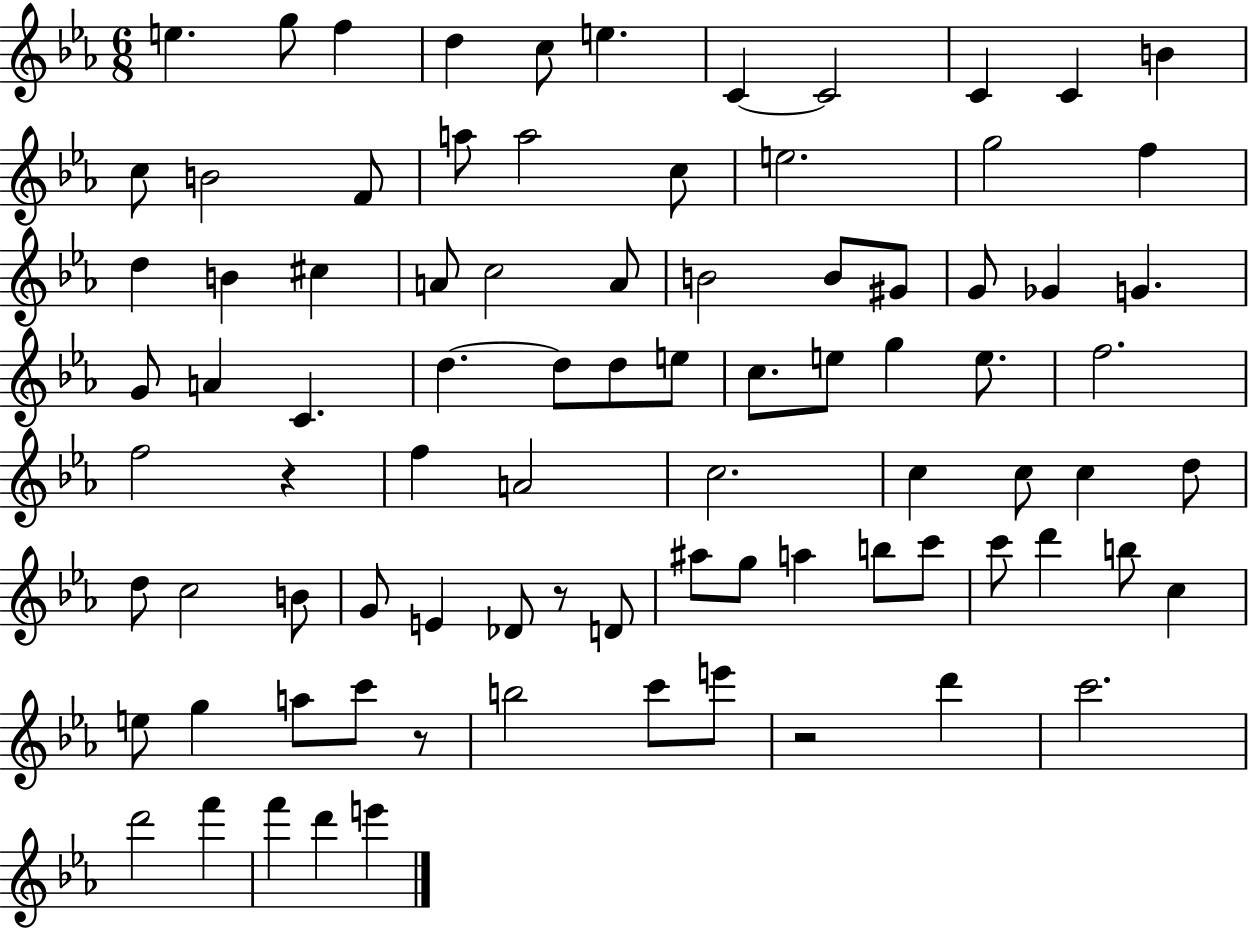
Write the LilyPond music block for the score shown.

{
  \clef treble
  \numericTimeSignature
  \time 6/8
  \key ees \major
  e''4. g''8 f''4 | d''4 c''8 e''4. | c'4~ c'2 | c'4 c'4 b'4 | \break c''8 b'2 f'8 | a''8 a''2 c''8 | e''2. | g''2 f''4 | \break d''4 b'4 cis''4 | a'8 c''2 a'8 | b'2 b'8 gis'8 | g'8 ges'4 g'4. | \break g'8 a'4 c'4. | d''4.~ d''8 d''8 e''8 | c''8. e''8 g''4 e''8. | f''2. | \break f''2 r4 | f''4 a'2 | c''2. | c''4 c''8 c''4 d''8 | \break d''8 c''2 b'8 | g'8 e'4 des'8 r8 d'8 | ais''8 g''8 a''4 b''8 c'''8 | c'''8 d'''4 b''8 c''4 | \break e''8 g''4 a''8 c'''8 r8 | b''2 c'''8 e'''8 | r2 d'''4 | c'''2. | \break d'''2 f'''4 | f'''4 d'''4 e'''4 | \bar "|."
}